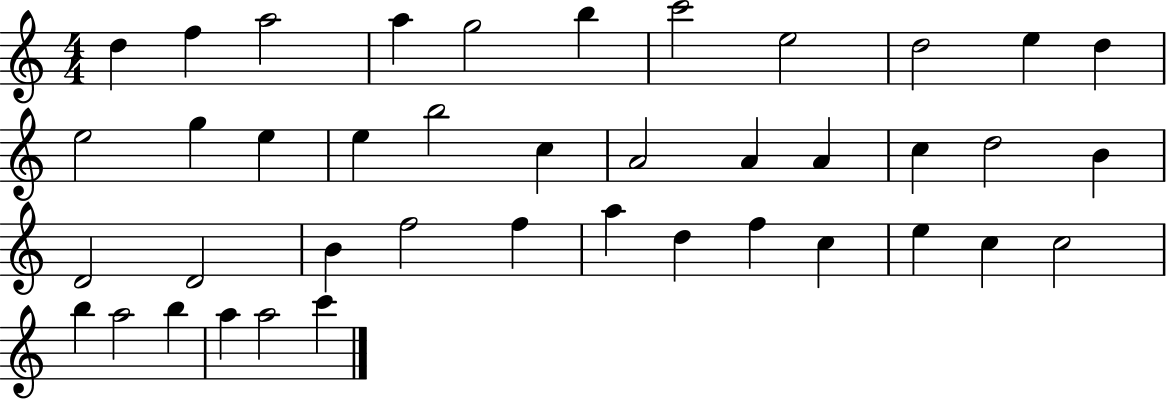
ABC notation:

X:1
T:
M:4/4
L:1/8
K:C
d2 f2 a4 | a2 g4 b2 | c'4 e4 | d4 e2 d2 |
e4 g2 e2 | e2 b4 c2 | A4 A2 A2 | c2 d4 B2 |
D4 D4 | B2 f4 f2 | a2 d2 f2 c2 | e2 c2 c4 |
b2 a4 b2 | a2 a4 c'2 |]